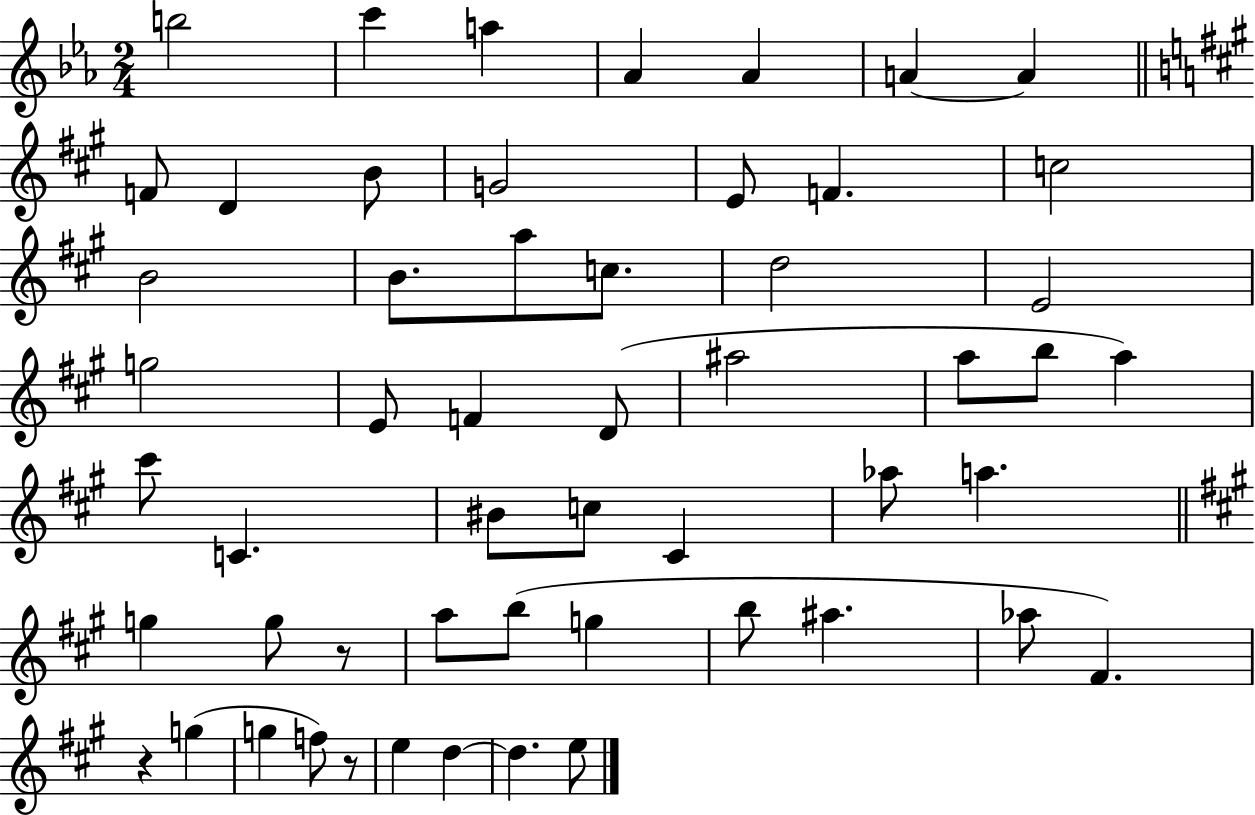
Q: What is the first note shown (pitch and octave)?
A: B5